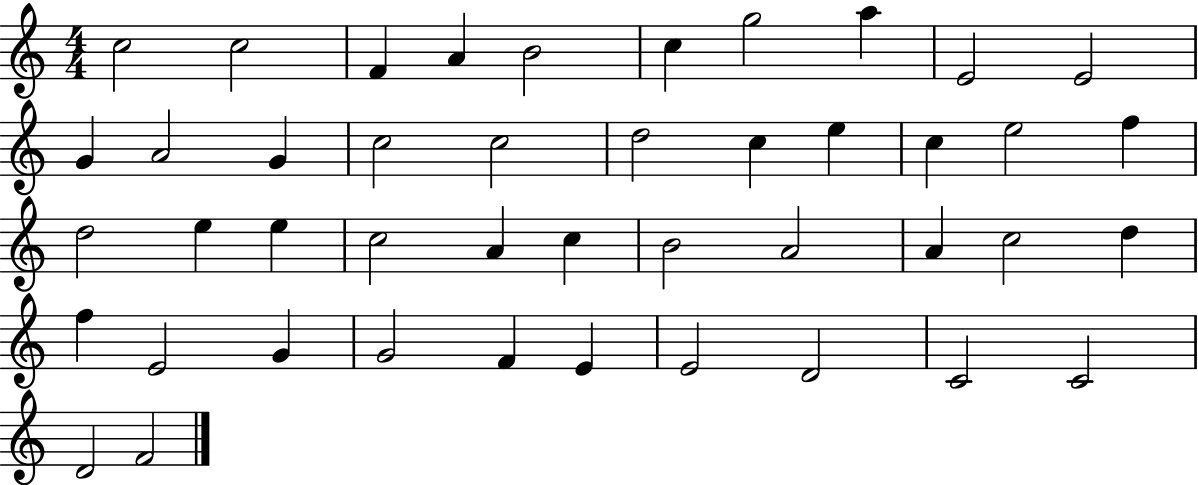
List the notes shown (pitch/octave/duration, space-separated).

C5/h C5/h F4/q A4/q B4/h C5/q G5/h A5/q E4/h E4/h G4/q A4/h G4/q C5/h C5/h D5/h C5/q E5/q C5/q E5/h F5/q D5/h E5/q E5/q C5/h A4/q C5/q B4/h A4/h A4/q C5/h D5/q F5/q E4/h G4/q G4/h F4/q E4/q E4/h D4/h C4/h C4/h D4/h F4/h